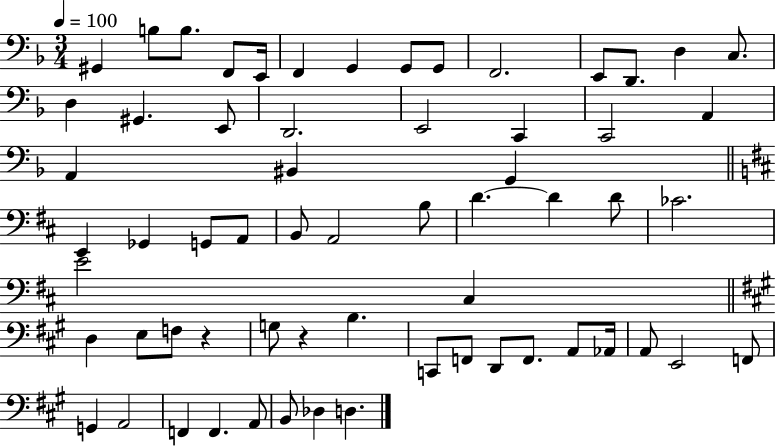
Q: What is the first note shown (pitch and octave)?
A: G#2